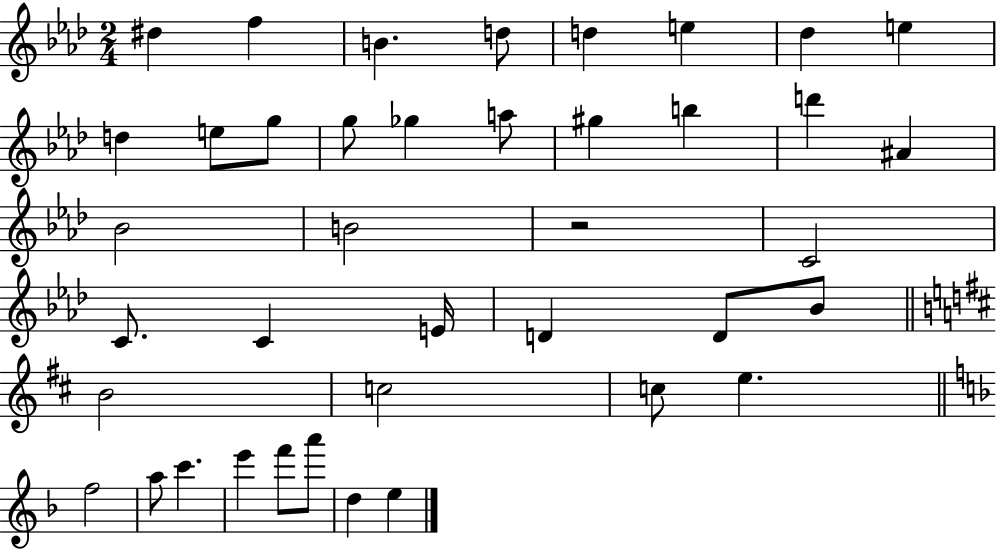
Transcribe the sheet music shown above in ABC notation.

X:1
T:
M:2/4
L:1/8
K:Ab
^d2 f2 | =B3 =d | =d2 =e2 | d2 =e2 |
=d2 =e g | g _g2 =a | ^g2 =b2 | =d'2 ^A2 |
B4 | =B4 | z4 | C4 |
C3/2 C2 =E/2 | =D2 =D B ||
K:D
B4 | =c4 | =c e3 ||
K:Dm
f4 | a c'3 | e'2 f' a' | d2 e2 |]